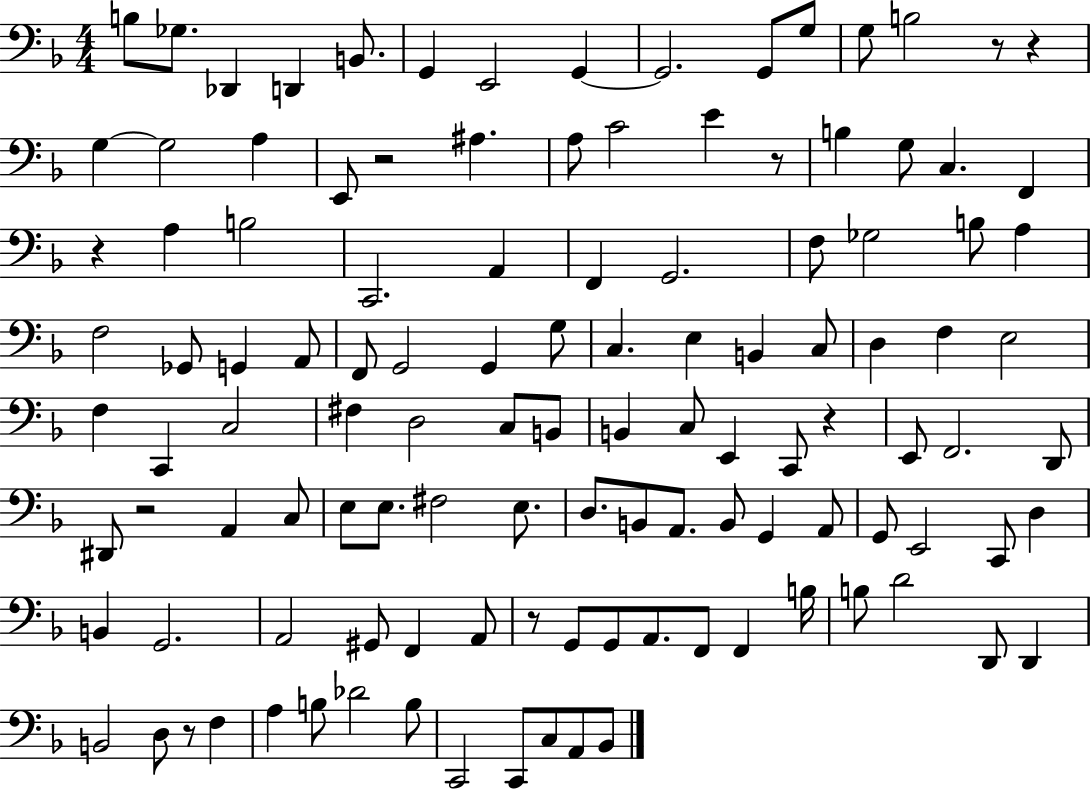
{
  \clef bass
  \numericTimeSignature
  \time 4/4
  \key f \major
  b8 ges8. des,4 d,4 b,8. | g,4 e,2 g,4~ | g,2. g,8 g8 | g8 b2 r8 r4 | \break g4~ g2 a4 | e,8 r2 ais4. | a8 c'2 e'4 r8 | b4 g8 c4. f,4 | \break r4 a4 b2 | c,2. a,4 | f,4 g,2. | f8 ges2 b8 a4 | \break f2 ges,8 g,4 a,8 | f,8 g,2 g,4 g8 | c4. e4 b,4 c8 | d4 f4 e2 | \break f4 c,4 c2 | fis4 d2 c8 b,8 | b,4 c8 e,4 c,8 r4 | e,8 f,2. d,8 | \break dis,8 r2 a,4 c8 | e8 e8. fis2 e8. | d8. b,8 a,8. b,8 g,4 a,8 | g,8 e,2 c,8 d4 | \break b,4 g,2. | a,2 gis,8 f,4 a,8 | r8 g,8 g,8 a,8. f,8 f,4 b16 | b8 d'2 d,8 d,4 | \break b,2 d8 r8 f4 | a4 b8 des'2 b8 | c,2 c,8 c8 a,8 bes,8 | \bar "|."
}